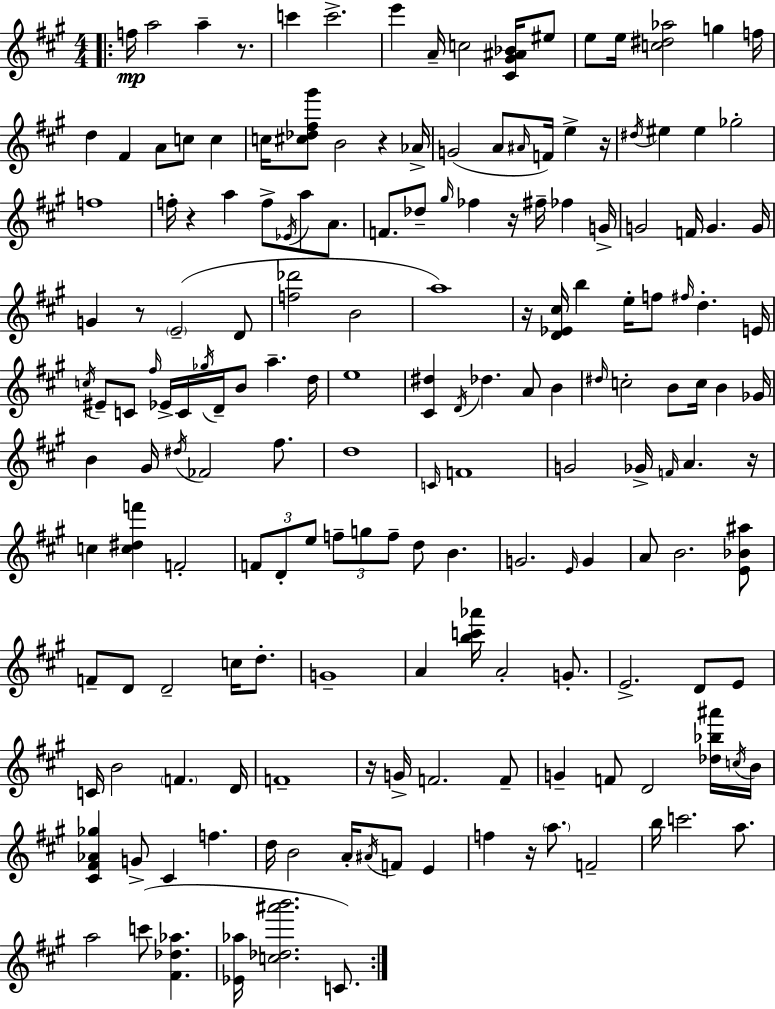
F5/s A5/h A5/q R/e. C6/q C6/h. E6/q A4/s C5/h [C#4,G#4,A#4,Bb4]/s E#5/e E5/e E5/s [C5,D#5,Ab5]/h G5/q F5/s D5/q F#4/q A4/e C5/e C5/q C5/s [C#5,Db5,F#5,G#6]/e B4/h R/q Ab4/s G4/h A4/e {A#4/s} F4/s E5/q R/s {D#5/s} E#5/q E#5/q Gb5/h F5/w F5/s R/q A5/q F5/e {Eb4/s} A5/e A4/e. F4/e. Db5/e {G#5/s} Fb5/q R/s F#5/s Fb5/q G4/s G4/h F4/s G4/q. G4/s G4/q R/e E4/h D4/e [F5,Db6]/h B4/h A5/w R/s [D4,Eb4,C#5]/s B5/q E5/s F5/e {F#5/s} D5/q. E4/s {C5/s} E#4/e C4/e {F#5/s} Eb4/s C4/s {Gb5/s} D4/s B4/e A5/q. D5/s E5/w [C#4,D#5]/q {D4/s} Db5/q. A4/e B4/q {D#5/s} C5/h B4/e C5/s B4/q Gb4/s B4/q G#4/s {D#5/s} Fb4/h F#5/e. D5/w {C4/s} F4/w G4/h Gb4/s {F4/s} A4/q. R/s C5/q [C5,D#5,F6]/q F4/h 3(F4/e D4/e E5/e) 3(F5/e G5/e F5/e) D5/e B4/q. G4/h. {E4/s} G4/q A4/e B4/h. [E4,Bb4,A#5]/e F4/e D4/e D4/h C5/s D5/e. G4/w A4/q [B5,C6,Ab6]/s A4/h G4/e. E4/h. D4/e E4/e C4/s B4/h F4/q. D4/s F4/w R/s G4/s F4/h. F4/e G4/q F4/e D4/h [Db5,Bb5,A#6]/s {C5/s} B4/s [C#4,F#4,Ab4,Gb5]/q G4/e C#4/q F5/q. D5/s B4/h A4/s {A#4/s} F4/e E4/q F5/q R/s A5/e. F4/h B5/s C6/h. A5/e. A5/h C6/e [F#4,Db5,Ab5]/q. [Eb4,Ab5]/s [C5,Db5,A#6,B6]/h. C4/e.